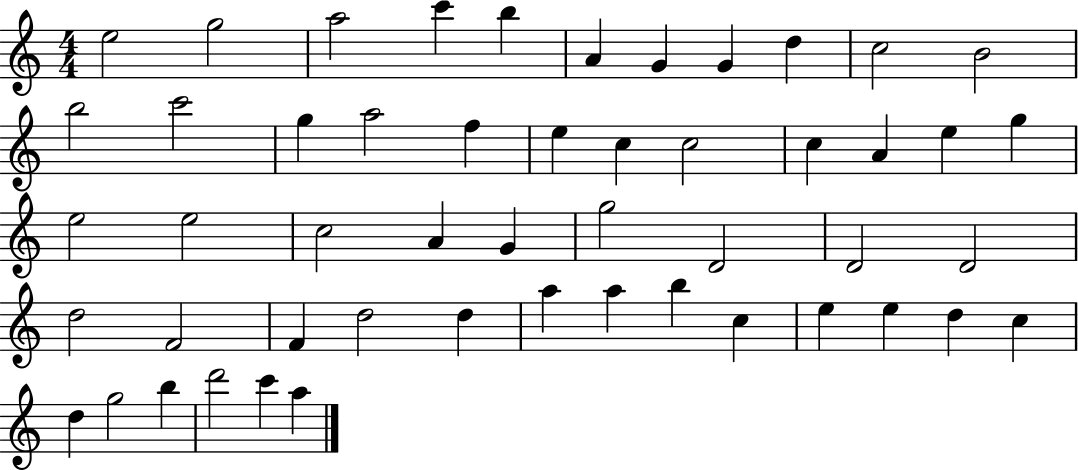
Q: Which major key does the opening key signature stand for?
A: C major